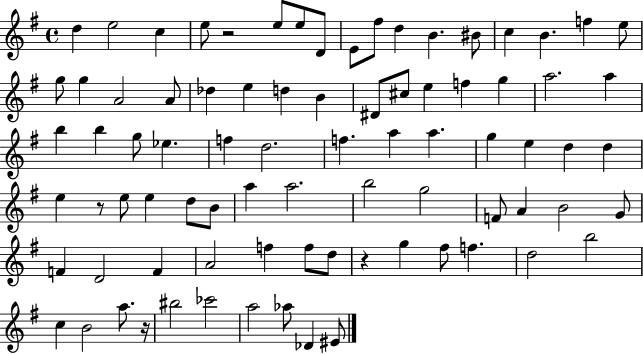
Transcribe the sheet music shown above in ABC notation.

X:1
T:
M:C
L:1/8
K:G
d2 e4 c2 | e z4 e e D | E f d2 B3 ^B | c2 B3 =f2 e |
g g2 A4 A | _d2 e2 =d2 B2 | ^D ^c e2 =f2 g2 | a6 a2 |
b2 b2 g _e3 | =f2 d6 | =f3 a2 a3 | g2 e2 d2 d2 |
e2 z e e2 d B | a2 a6 | b4 g4 | =F A2 B4 G |
=F2 D4 =F2 | A4 =f2 =f d | z2 g2 f =f3 | d4 b4 |
c2 B4 a3/2 z/2 | ^b4 _c'4 | a4 _a _D2 ^E |]